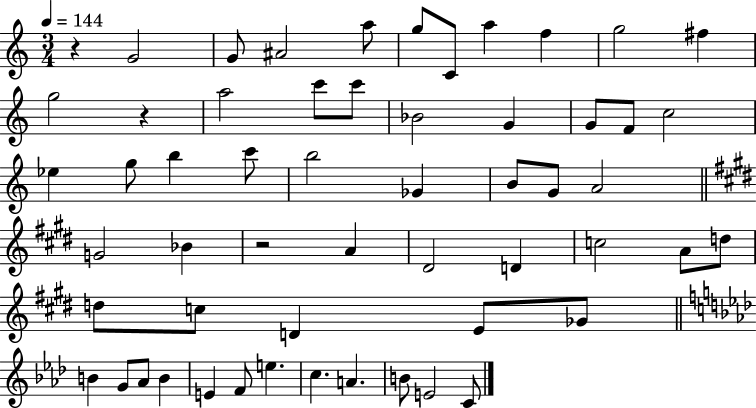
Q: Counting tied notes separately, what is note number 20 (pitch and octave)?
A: Eb5